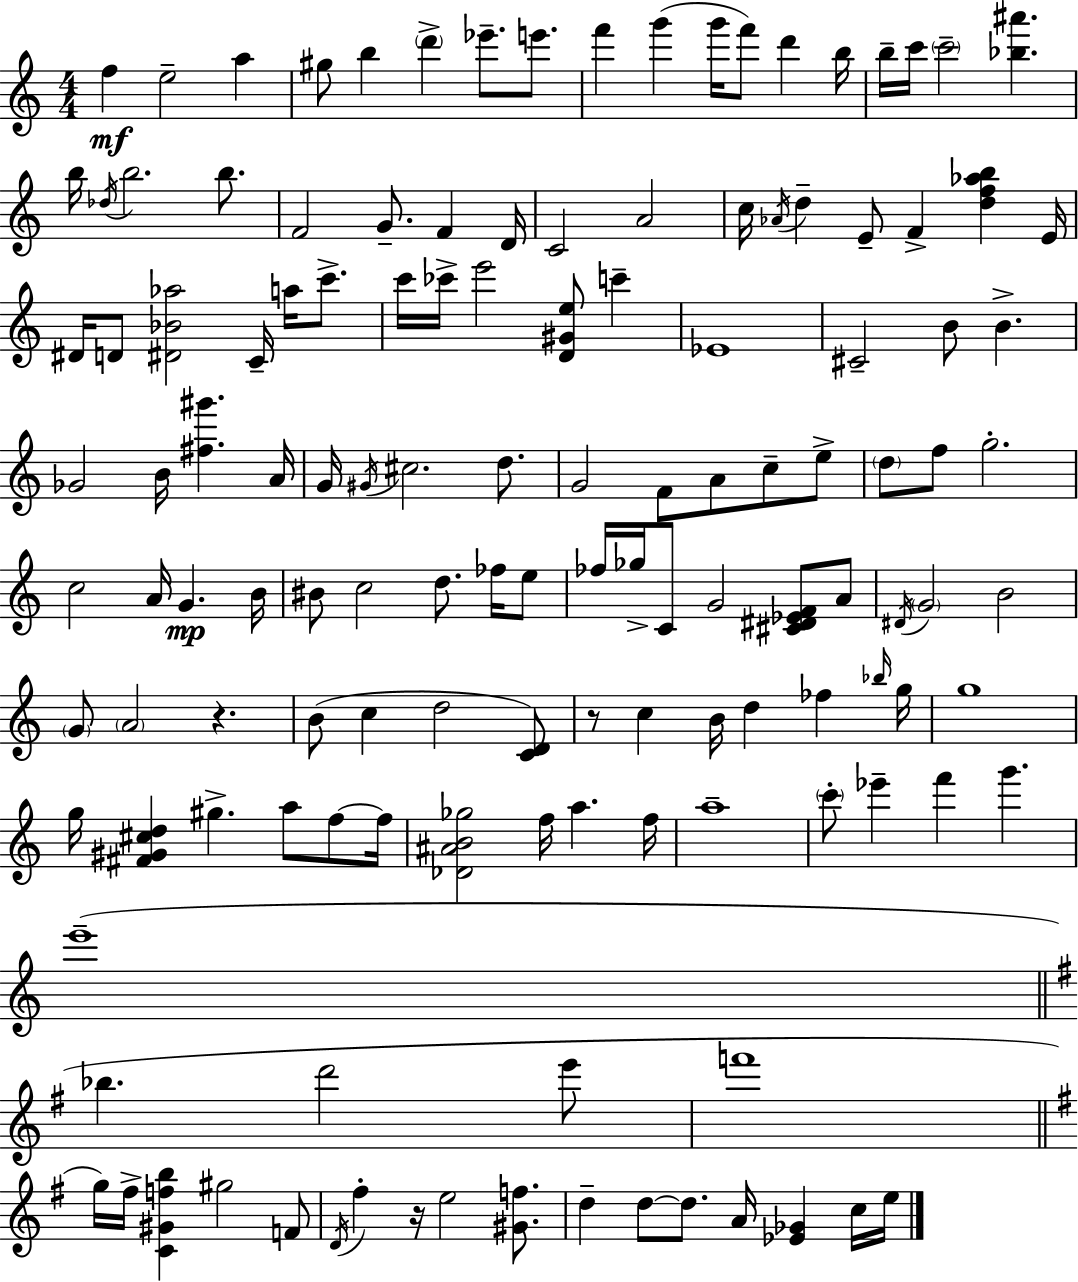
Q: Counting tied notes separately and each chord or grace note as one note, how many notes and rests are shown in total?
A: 136